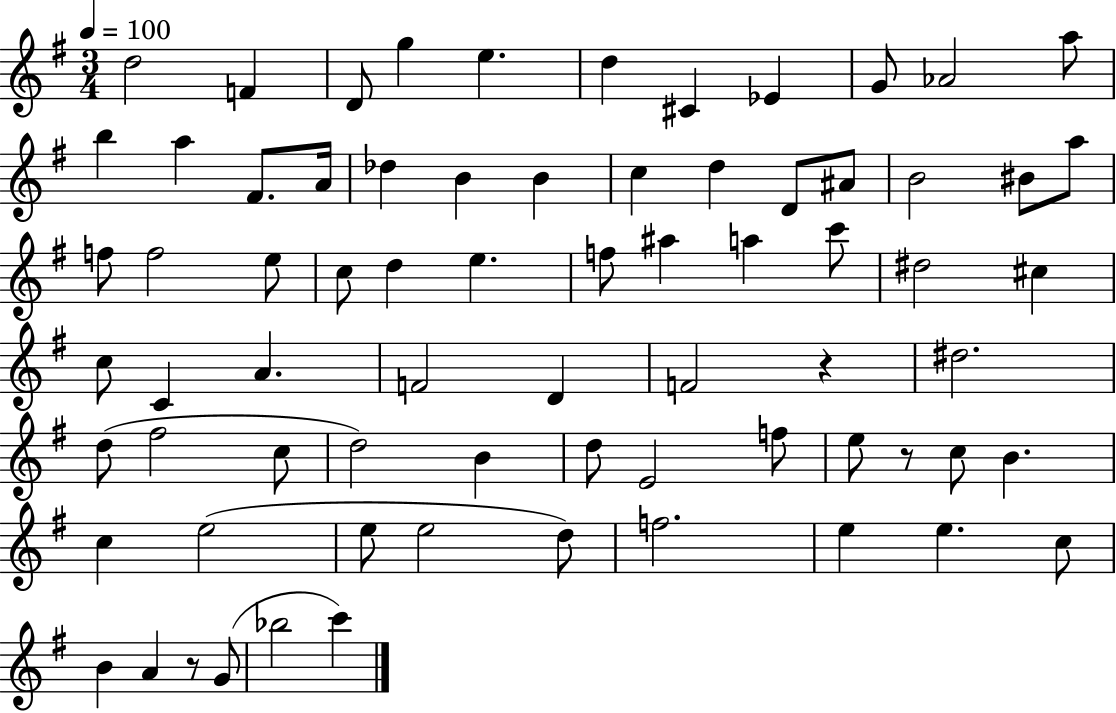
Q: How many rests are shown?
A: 3